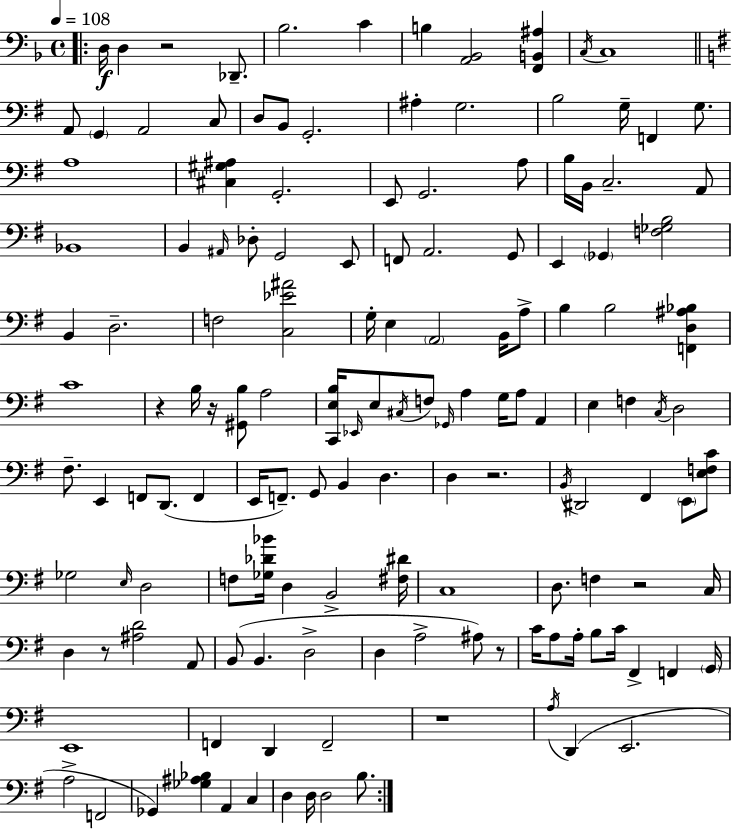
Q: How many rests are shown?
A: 8